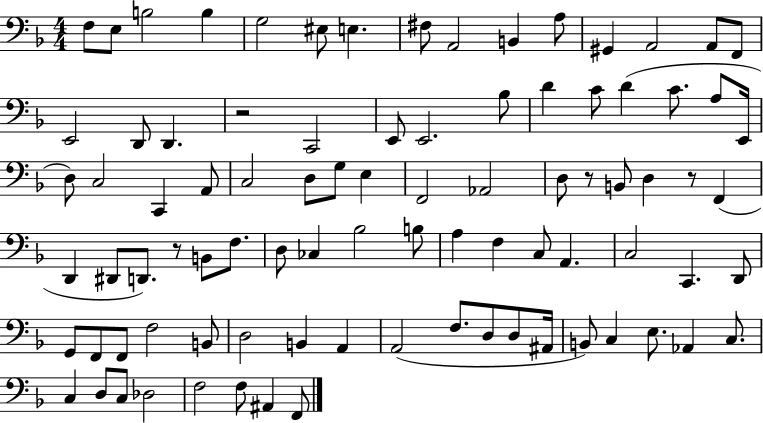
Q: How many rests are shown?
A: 4